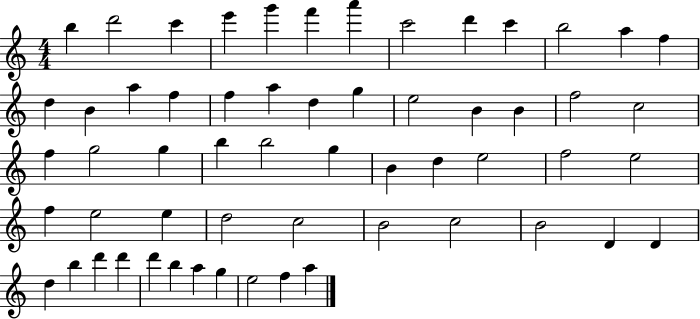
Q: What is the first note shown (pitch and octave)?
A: B5